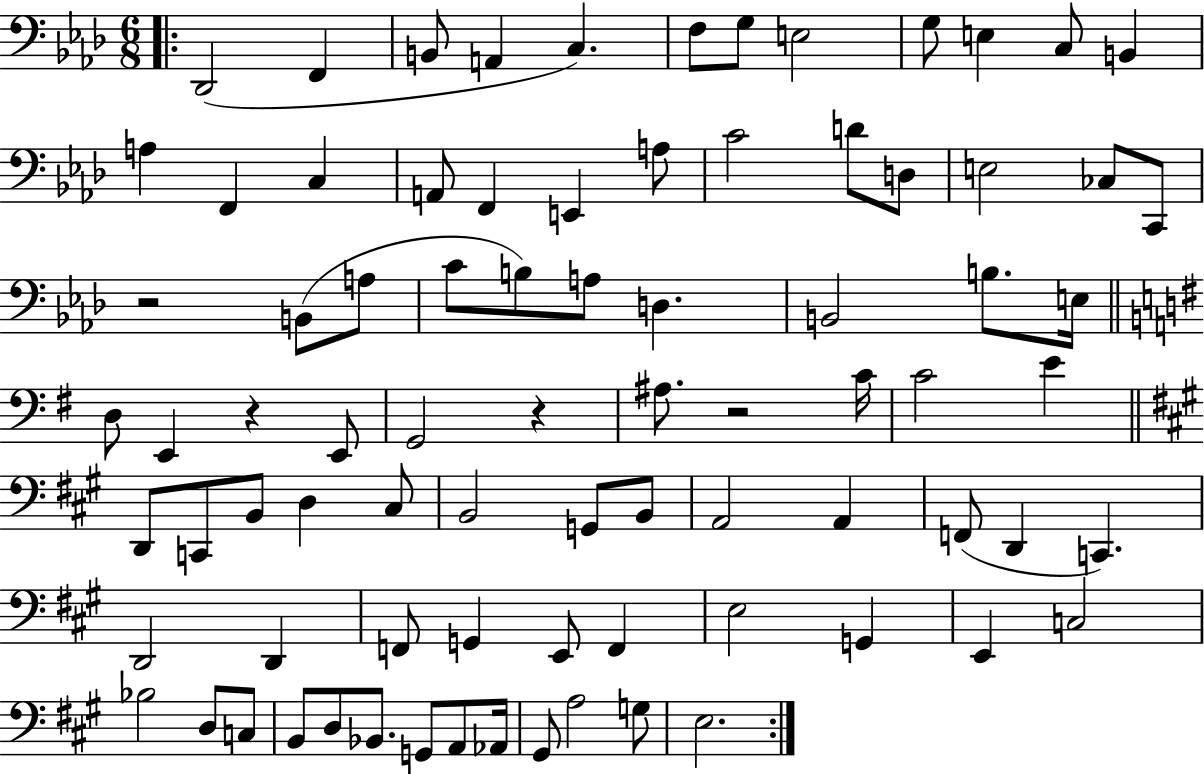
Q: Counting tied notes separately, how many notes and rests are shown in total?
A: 82